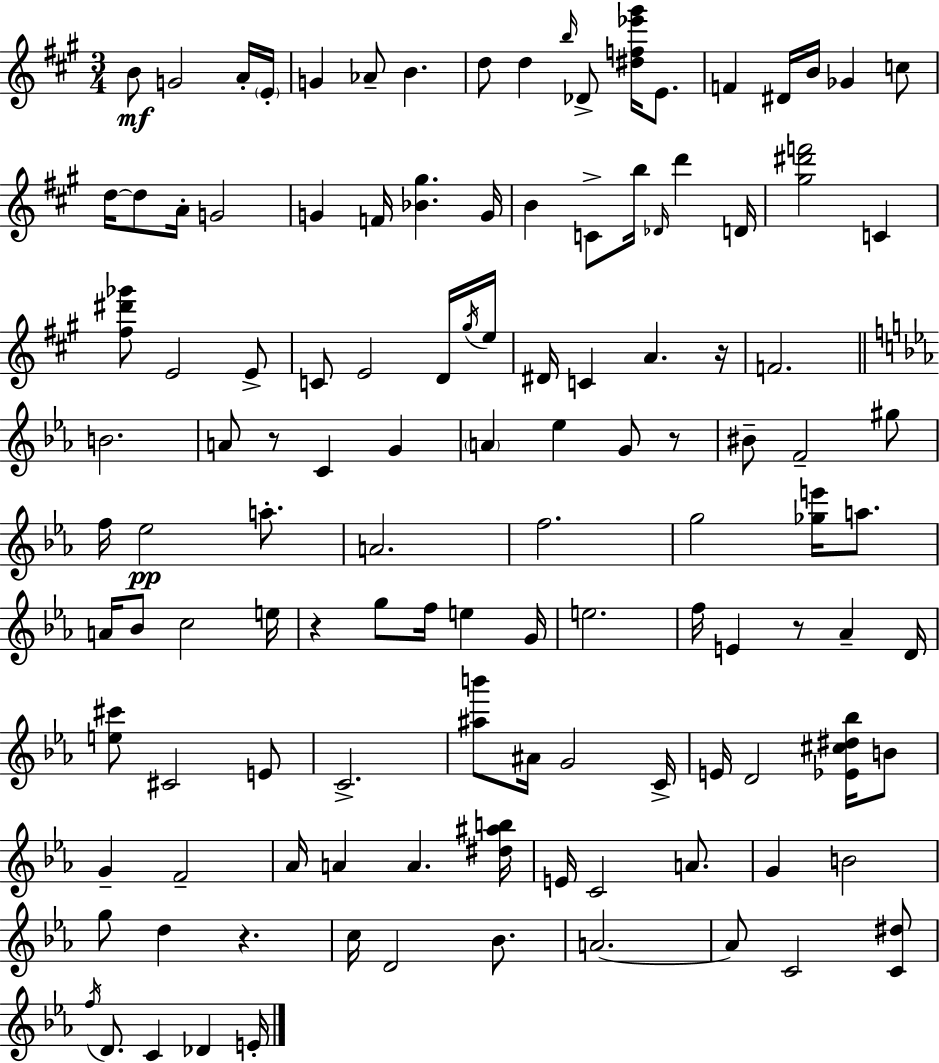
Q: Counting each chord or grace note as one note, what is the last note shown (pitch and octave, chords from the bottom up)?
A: E4